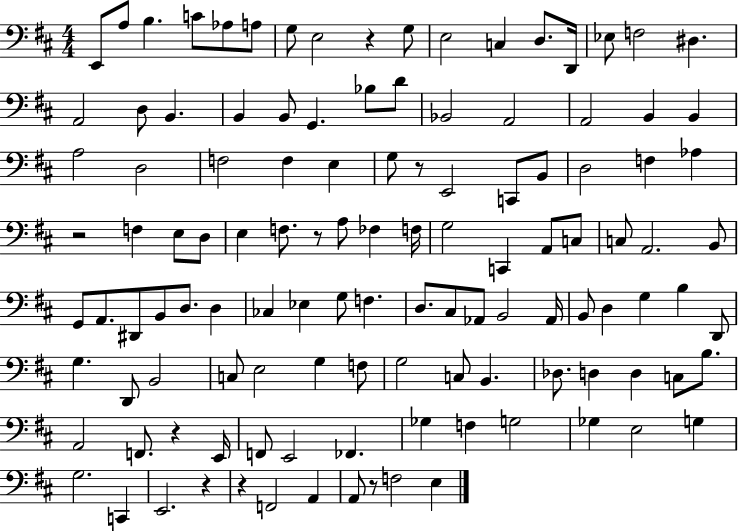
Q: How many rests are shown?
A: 8